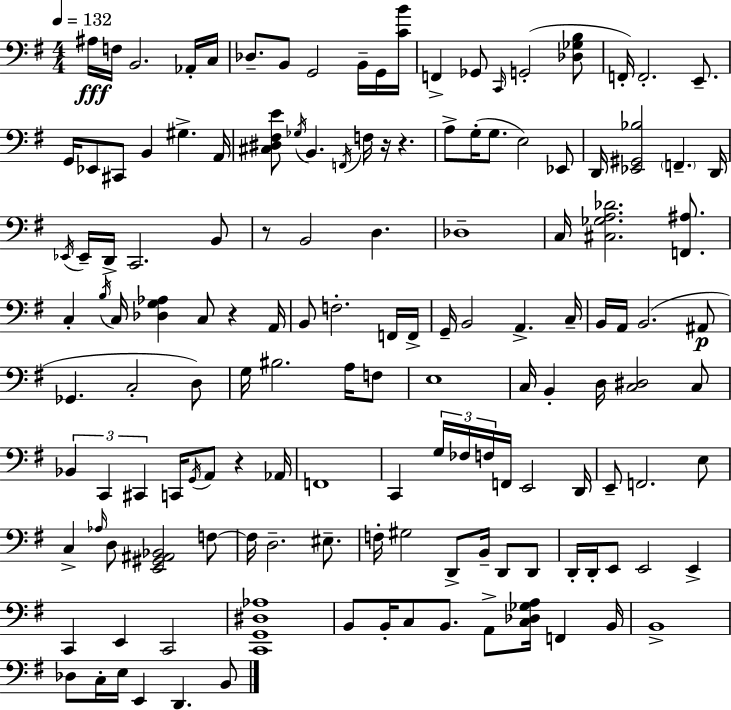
A#3/s F3/s B2/h. Ab2/s C3/s Db3/e. B2/e G2/h B2/s G2/s [C4,B4]/s F2/q Gb2/e {C2/s} G2/h [Db3,Gb3,B3]/e F2/s F2/h. E2/e. G2/s Eb2/e C#2/e B2/q G#3/q. A2/s [C#3,D#3,F#3,E4]/e {Gb3/s} B2/q. {F2/s} F3/s R/s R/q. A3/e G3/s G3/e. E3/h Eb2/e D2/s [Eb2,G#2,Bb3]/h F2/q. D2/s {Eb2/s} Eb2/s D2/s C2/h. B2/e R/e B2/h D3/q. Db3/w C3/s [C#3,Gb3,A3,Db4]/h. [F2,A#3]/e. C3/q {B3/s} C3/s [Db3,G3,Ab3]/q C3/e R/q A2/s B2/e F3/h. F2/s F2/s G2/s B2/h A2/q. C3/s B2/s A2/s B2/h. A#2/e Gb2/q. C3/h D3/e G3/s B#3/h. A3/s F3/e E3/w C3/s B2/q D3/s [C3,D#3]/h C3/e 3(Bb2/q C2/q C#2/q) C2/s {G2/s} A2/e R/q Ab2/s F2/w C2/q 3(G3/s Fb3/s F3/s) F2/s E2/h D2/s E2/e F2/h. E3/e C3/q {Ab3/s} D3/e [E2,G#2,A#2,Bb2]/h F3/e F3/s D3/h. E#3/e. F3/s G#3/h D2/e B2/s D2/e D2/e D2/s D2/s E2/e E2/h E2/q C2/q E2/q C2/h [C2,G2,D#3,Ab3]/w B2/e B2/s C3/e B2/e. A2/e [C3,Db3,Gb3,A3]/s F2/q B2/s B2/w Db3/e C3/s E3/s E2/q D2/q. B2/e